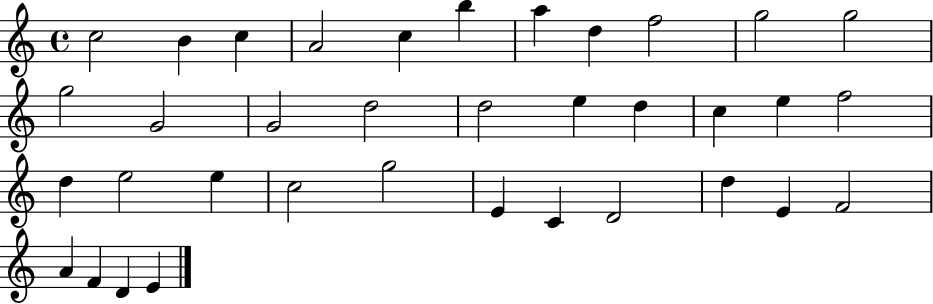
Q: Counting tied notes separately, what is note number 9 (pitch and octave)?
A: F5